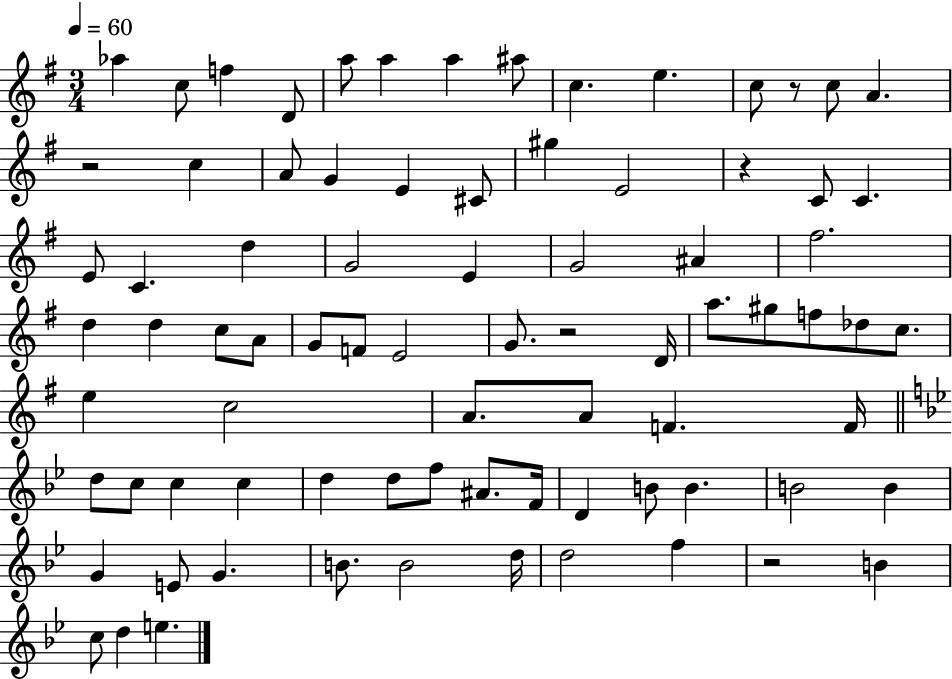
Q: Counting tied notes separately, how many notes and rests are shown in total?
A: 81